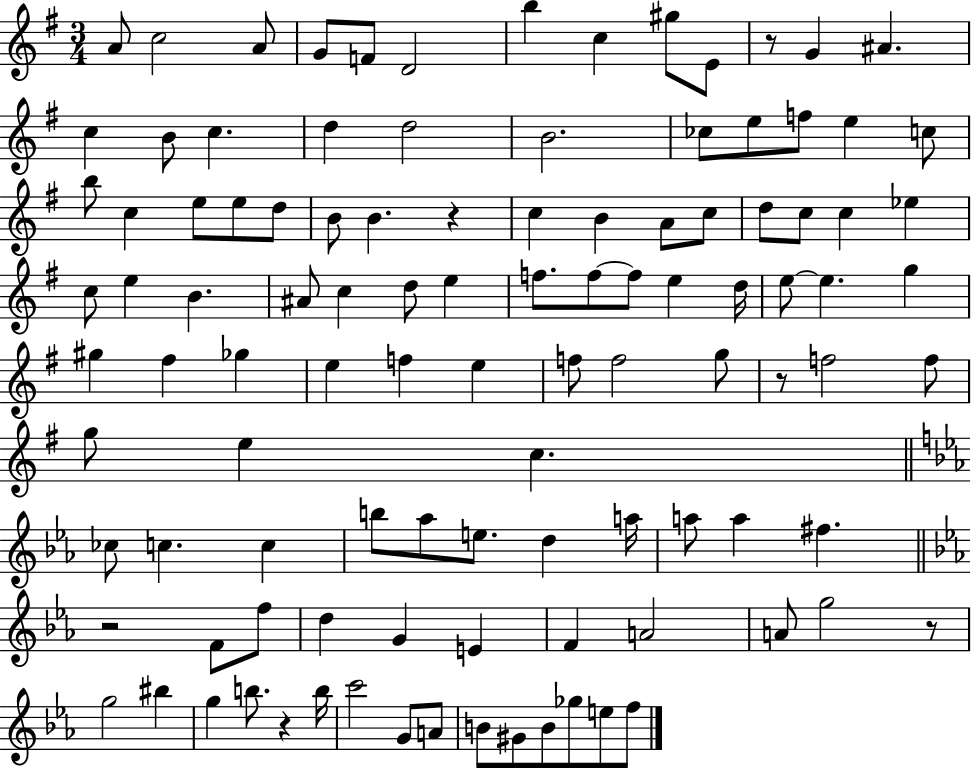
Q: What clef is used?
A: treble